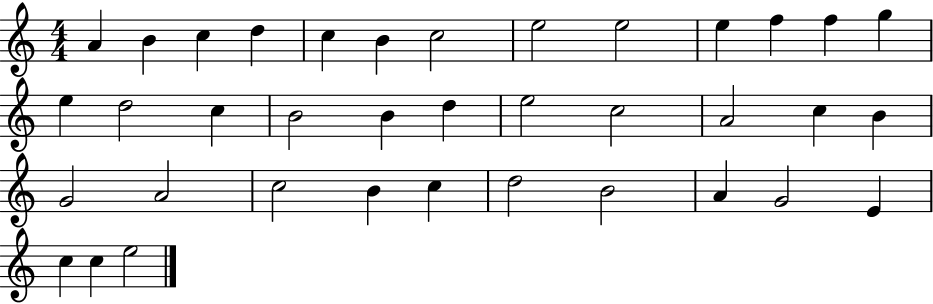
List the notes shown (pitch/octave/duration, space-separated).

A4/q B4/q C5/q D5/q C5/q B4/q C5/h E5/h E5/h E5/q F5/q F5/q G5/q E5/q D5/h C5/q B4/h B4/q D5/q E5/h C5/h A4/h C5/q B4/q G4/h A4/h C5/h B4/q C5/q D5/h B4/h A4/q G4/h E4/q C5/q C5/q E5/h